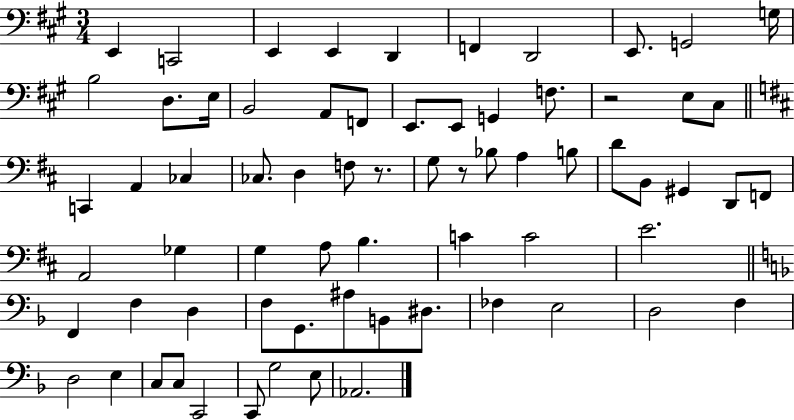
{
  \clef bass
  \numericTimeSignature
  \time 3/4
  \key a \major
  e,4 c,2 | e,4 e,4 d,4 | f,4 d,2 | e,8. g,2 g16 | \break b2 d8. e16 | b,2 a,8 f,8 | e,8. e,8 g,4 f8. | r2 e8 cis8 | \break \bar "||" \break \key b \minor c,4 a,4 ces4 | ces8. d4 f8 r8. | g8 r8 bes8 a4 b8 | d'8 b,8 gis,4 d,8 f,8 | \break a,2 ges4 | g4 a8 b4. | c'4 c'2 | e'2. | \break \bar "||" \break \key f \major f,4 f4 d4 | f8 g,8. ais8 b,8 dis8. | fes4 e2 | d2 f4 | \break d2 e4 | c8 c8 c,2 | c,8 g2 e8 | aes,2. | \break \bar "|."
}